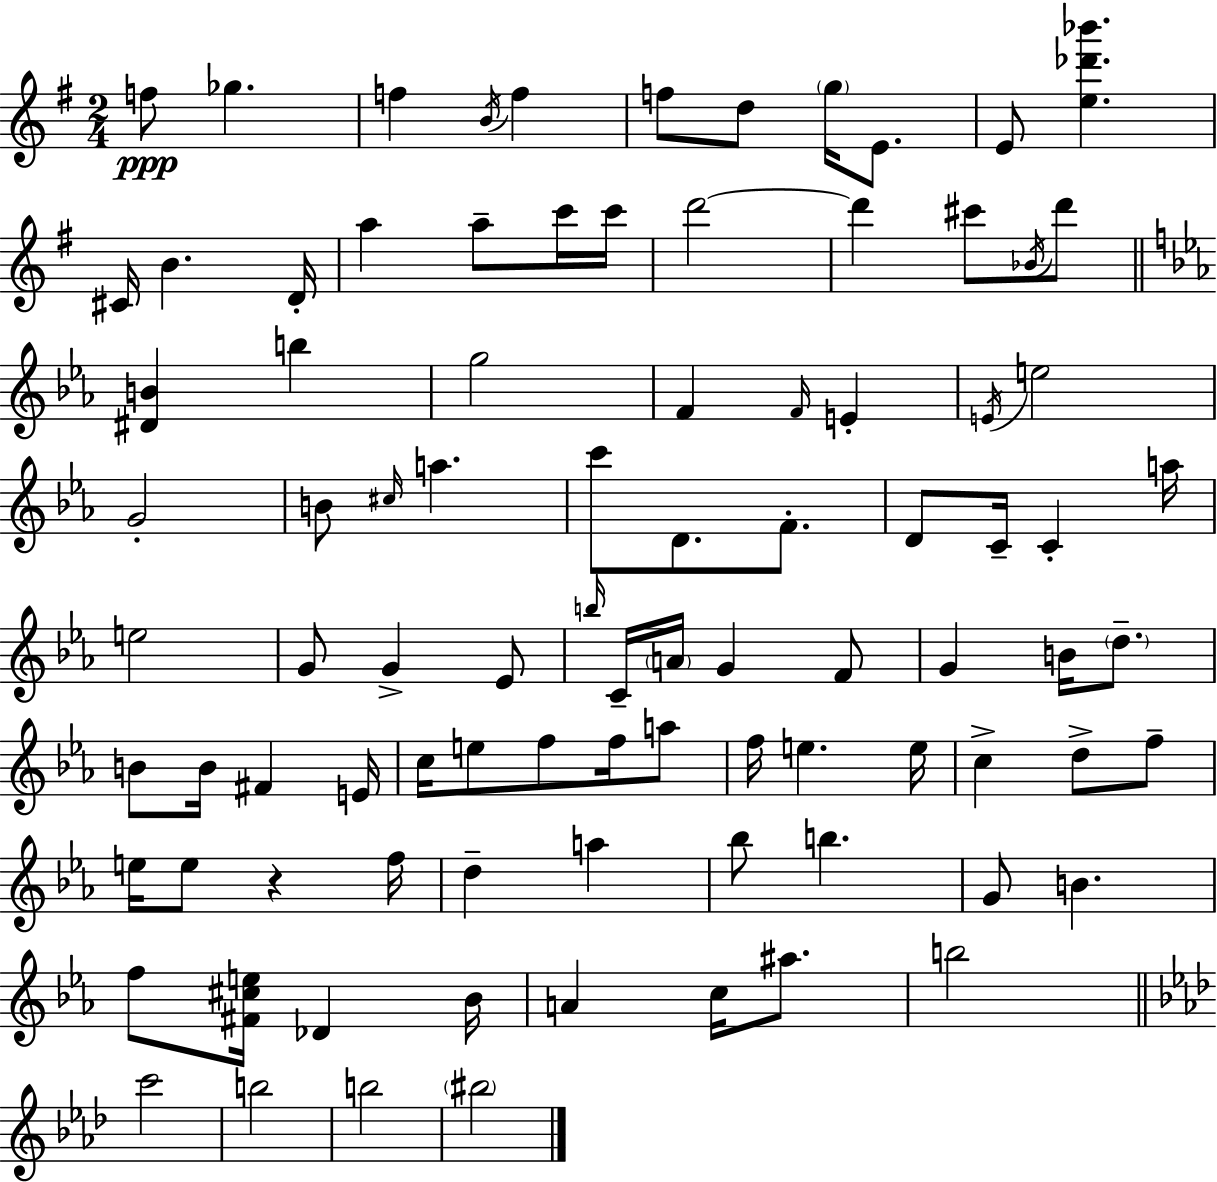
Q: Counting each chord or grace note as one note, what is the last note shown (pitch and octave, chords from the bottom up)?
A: B#5